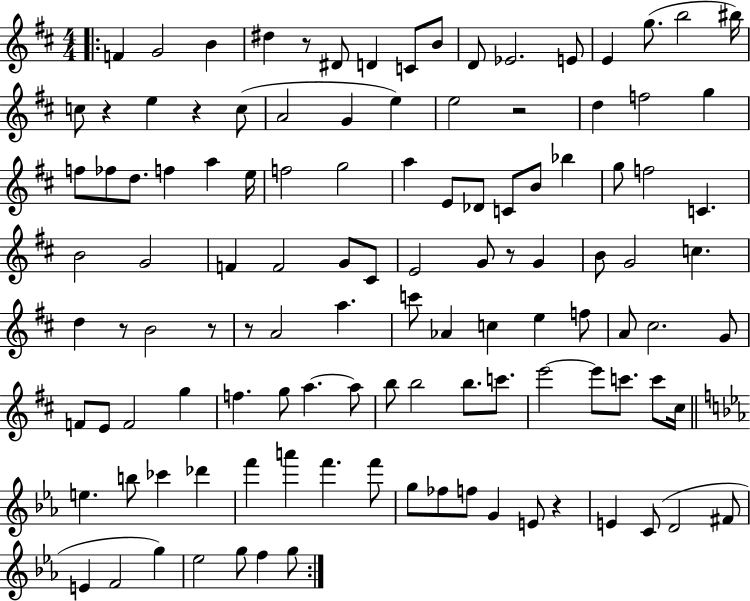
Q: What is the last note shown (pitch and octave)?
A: G5